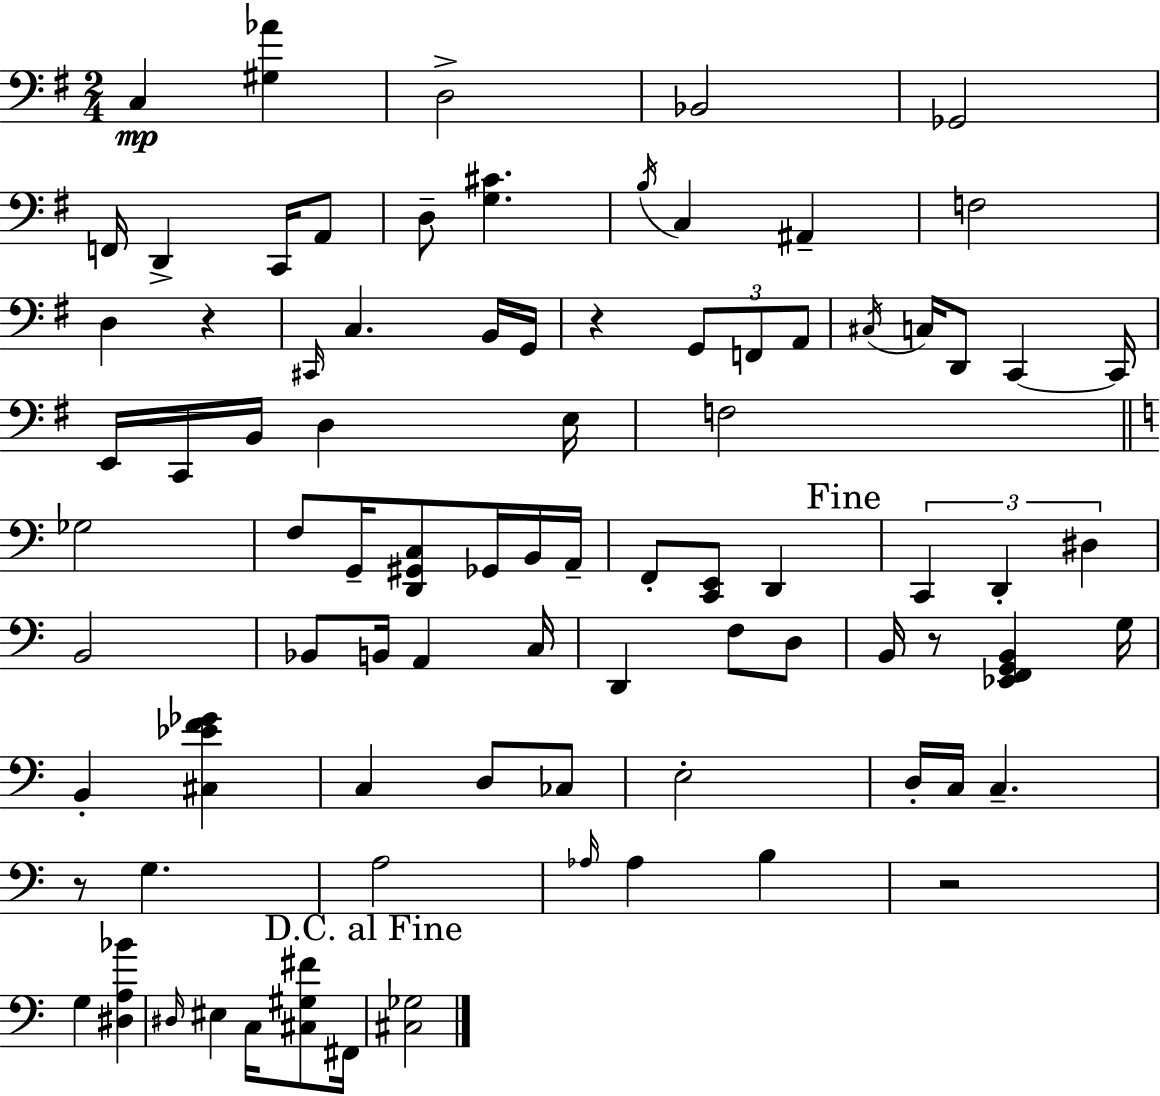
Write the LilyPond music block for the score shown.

{
  \clef bass
  \numericTimeSignature
  \time 2/4
  \key e \minor
  c4\mp <gis aes'>4 | d2-> | bes,2 | ges,2 | \break f,16 d,4-> c,16 a,8 | d8-- <g cis'>4. | \acciaccatura { b16 } c4 ais,4-- | f2 | \break d4 r4 | \grace { cis,16 } c4. b,16 g,16 | r4 \tuplet 3/2 { g,8 f,8 a,8 } | \acciaccatura { cis16 } c16 d,8 c,4~ c,16 | \break e,16 c,16 b,16 d4 e16 | f2 | \bar "||" \break \key a \minor ges2 | f8 g,16-- <d, gis, c>8 ges,16 b,16 a,16-- | f,8-. <c, e,>8 d,4 | \once \override Score.RehearsalMark.break-visibility = #begin-of-line-invisible \once \override Score.RehearsalMark.self-alignment-X = #RIGHT \mark "Fine" \tuplet 3/2 { c,4 d,4-. dis4 } | \break b,2 | bes,8 b,16 a,4 c16 | d,4 f8 d8 | b,16 r8 <ees, f, g, b,>4 g16 | \break b,4-. <cis ees' f' ges'>4 | c4 d8 ces8 | e2-. | d16-. c16 c4.-- | \break r8 g4. | a2 | \grace { aes16 } aes4 b4 | r2 | \break g4 <dis a bes'>4 | \grace { dis16 } eis4 c16 <cis gis fis'>8 fis,16 | <cis ges>2 | \once \override Score.RehearsalMark.break-visibility = #begin-of-line-invisible \once \override Score.RehearsalMark.self-alignment-X = #RIGHT \mark "D.C. al Fine" \bar "|."
}